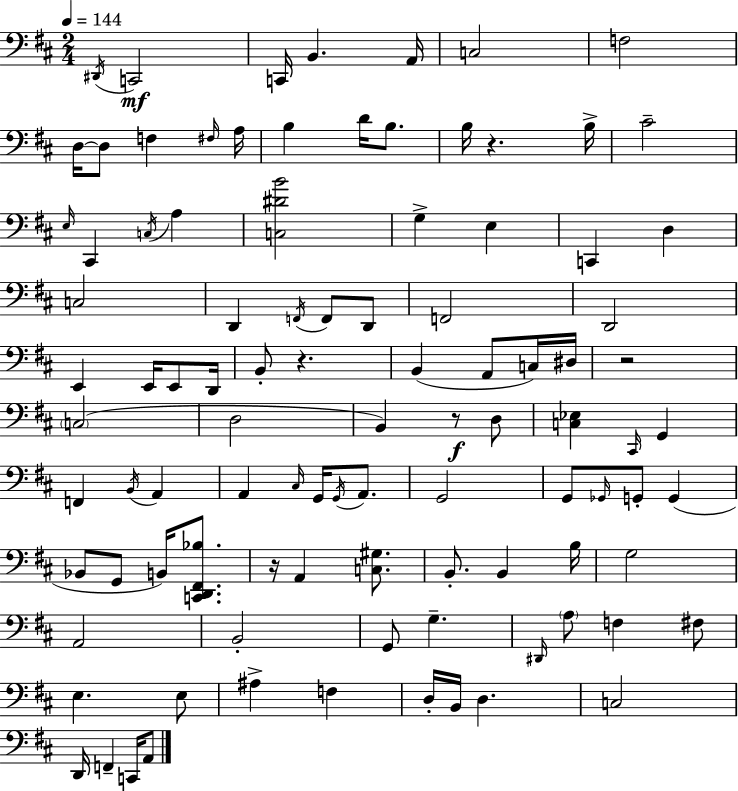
{
  \clef bass
  \numericTimeSignature
  \time 2/4
  \key d \major
  \tempo 4 = 144
  \acciaccatura { dis,16 }\mf c,2 | c,16 b,4. a,16 | c2 | f2 | \break d16~ d8 f4 \grace { fis16 } a16 | b4 d'16 b8. | b16 r4. b16-> | cis'2-- | \break \grace { e16 } cis,4 \acciaccatura { c16 } a4 | <c dis' b'>2 | g4-> e4 | c,4 d4 | \break c2 | d,4 \acciaccatura { f,16 } f,8 d,8 | f,2 | d,2 | \break e,4 e,16 e,8 d,16 | b,8-. r4. | b,4( a,8 c16) dis16 | r2 | \break \parenthesize c2( | d2 | b,4) r8\f d8 | <c ees>4 \grace { cis,16 } g,4 | \break f,4 \acciaccatura { b,16 } a,4 | a,4 \grace { cis16 } g,16 \acciaccatura { g,16 } a,8. | g,2 | g,8 \grace { ges,16 } g,8-. g,4( | \break bes,8 g,8 b,16) <c, d, fis, bes>8. | r16 a,4 <c gis>8. | b,8.-. b,4 b16 | g2 | \break a,2 | b,2-. | g,8 g4.-- | \grace { dis,16 } \parenthesize a8 f4 fis8 | \break e4. e8 | ais4-> f4 | d16-. b,16 d4. | c2 | \break d,16 f,4-- c,16 a,8 | \bar "|."
}